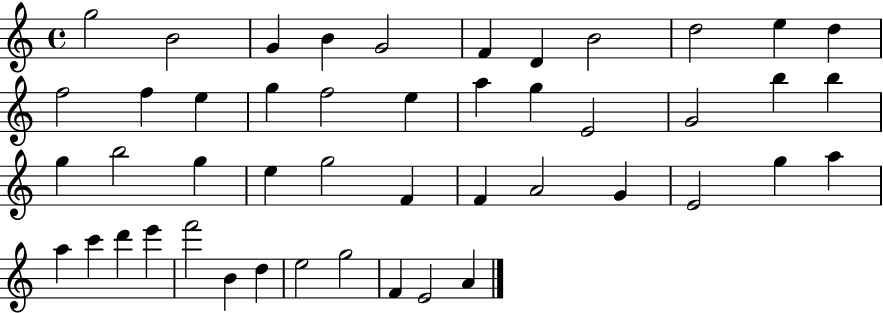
G5/h B4/h G4/q B4/q G4/h F4/q D4/q B4/h D5/h E5/q D5/q F5/h F5/q E5/q G5/q F5/h E5/q A5/q G5/q E4/h G4/h B5/q B5/q G5/q B5/h G5/q E5/q G5/h F4/q F4/q A4/h G4/q E4/h G5/q A5/q A5/q C6/q D6/q E6/q F6/h B4/q D5/q E5/h G5/h F4/q E4/h A4/q